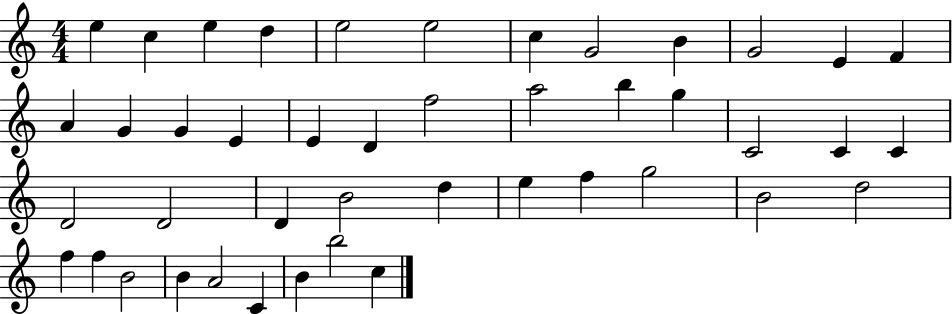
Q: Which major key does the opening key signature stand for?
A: C major